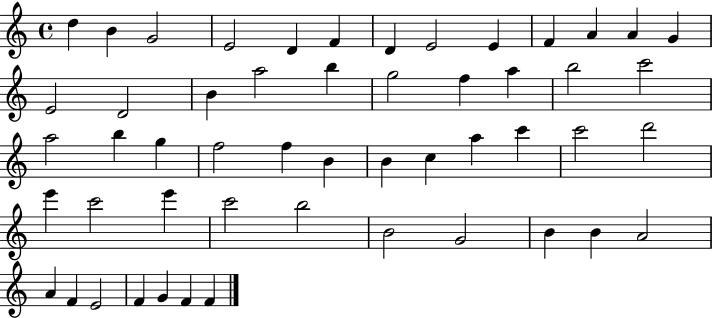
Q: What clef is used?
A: treble